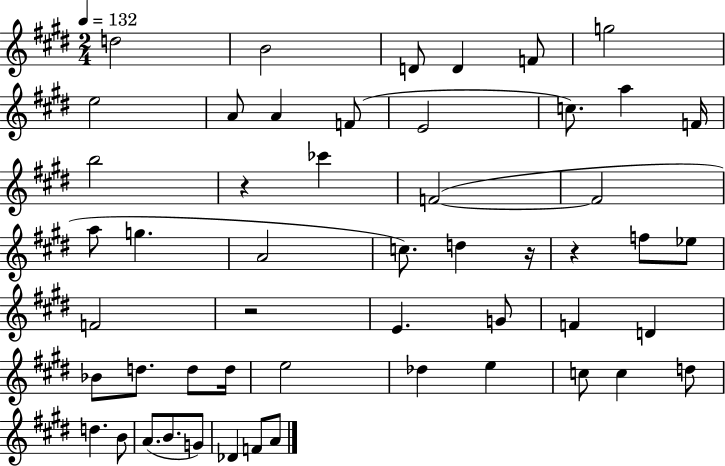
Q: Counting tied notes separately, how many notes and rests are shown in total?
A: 52